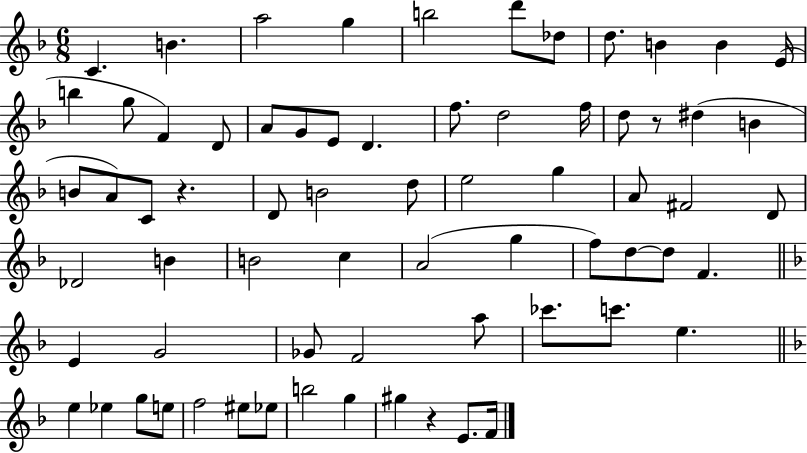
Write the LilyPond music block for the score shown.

{
  \clef treble
  \numericTimeSignature
  \time 6/8
  \key f \major
  c'4. b'4. | a''2 g''4 | b''2 d'''8 des''8 | d''8. b'4 b'4 e'16( | \break b''4 g''8 f'4) d'8 | a'8 g'8 e'8 d'4. | f''8. d''2 f''16 | d''8 r8 dis''4( b'4 | \break b'8 a'8) c'8 r4. | d'8 b'2 d''8 | e''2 g''4 | a'8 fis'2 d'8 | \break des'2 b'4 | b'2 c''4 | a'2( g''4 | f''8) d''8~ d''8 f'4. | \break \bar "||" \break \key d \minor e'4 g'2 | ges'8 f'2 a''8 | ces'''8. c'''8. e''4. | \bar "||" \break \key f \major e''4 ees''4 g''8 e''8 | f''2 eis''8 ees''8 | b''2 g''4 | gis''4 r4 e'8. f'16 | \break \bar "|."
}